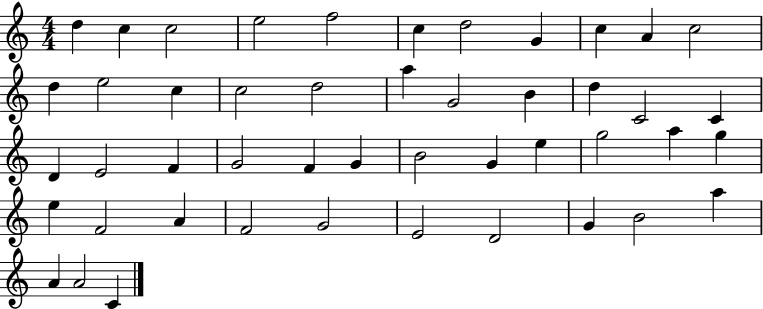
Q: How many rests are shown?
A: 0